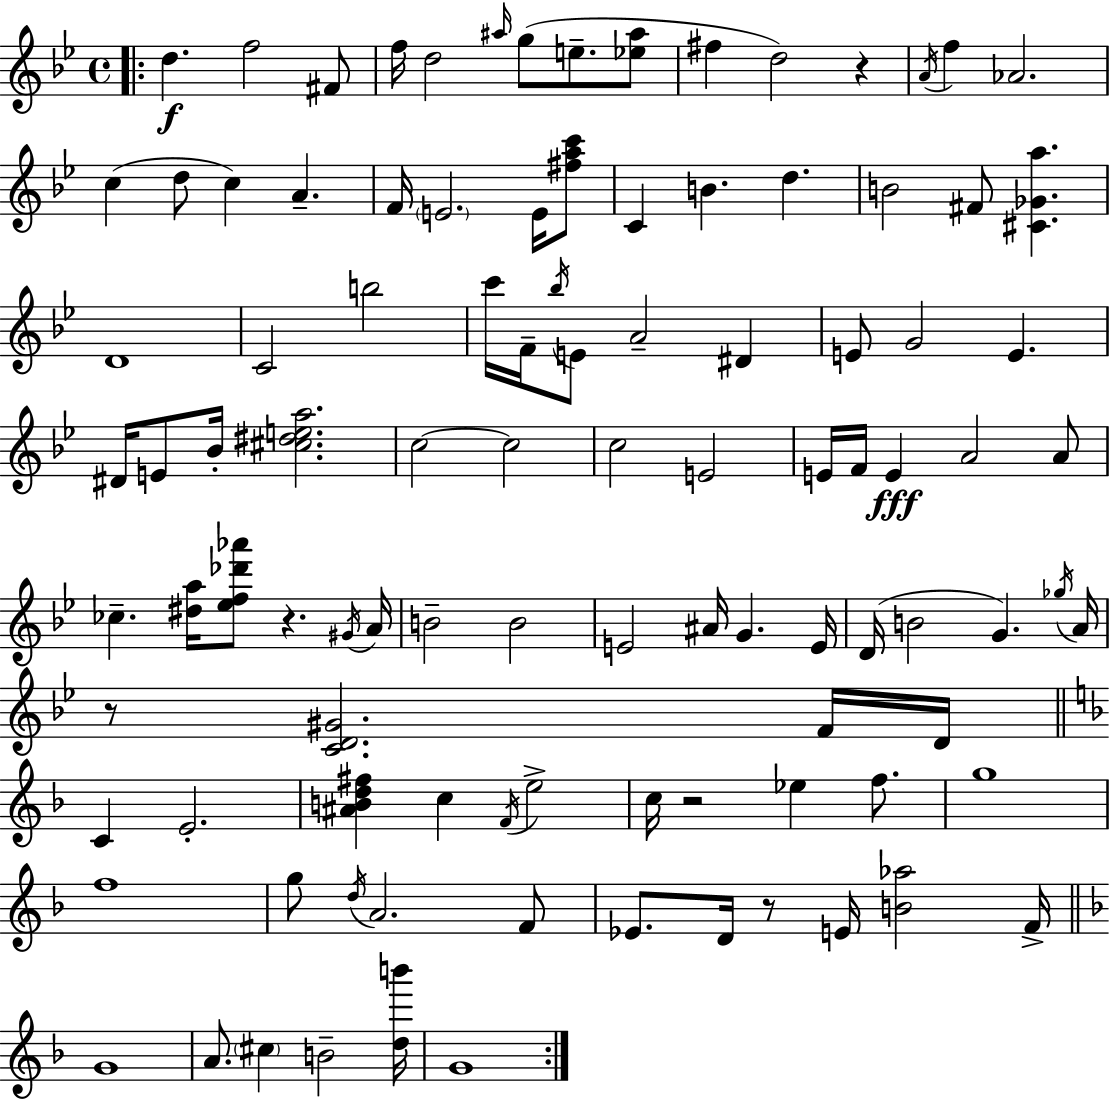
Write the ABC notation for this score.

X:1
T:
M:C
L:1/8
K:Bb
|: !f!d3 f4 ^F | f/2 d4 {^a/2} (g !tenuto!=e3/2 [_e^a] | ^f2 d4) z2 | {/A/2} f2 _A6 |
(c2 d c2) !tenuto!A3 | F/2 =E6 =E/2 [^fac'] | C2 =B3 d3 | =B4 ^F [^C_Ga]3 |
D8 | C4 =b4 | c'/2 !tenuto!F/2 {/b/2} =E !tenuto!A4 ^D2 | =E G4 =E3 |
^D/2 =E .B/2 [^c^d=ea]6 | c4- c4 | c4 =E4 | =E/2 F/2 !fff!=E2 A4 A |
!tenuto!_c3 [^da]/2 [ef_d'_a'] z3 {/^G/2} =A/2 | !tenuto!=B4 =B4 | =E4 ^A/2 G3 =E/2 | (D/2 =B4 G3) {/_g/2} A/2 |
z [CD^G]6 F/2 D/2 ||
K:F
C2 .E6 | [^A=Bd^f]2 c2 {/=F/2} !accent!e4 | c/2 z4 _e2 f3/2 | g8 |
f8 | g {/d/2} A6 F | _E3/2 D/2 z =E/2 [=B_a]4 !accent!F/2 ||
K:Dm
G8 | A3/2 ^c2 !tenuto!=B4 [d=b']/2 | G8 :|